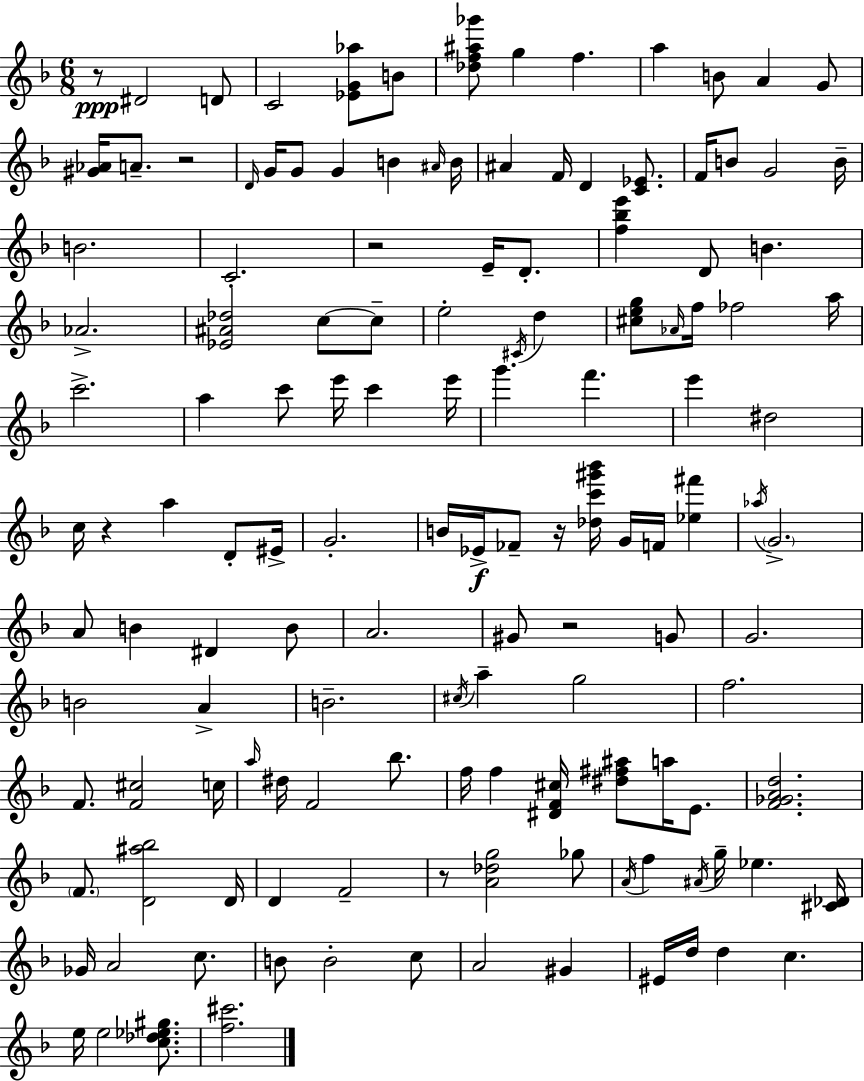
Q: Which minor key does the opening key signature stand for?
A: D minor